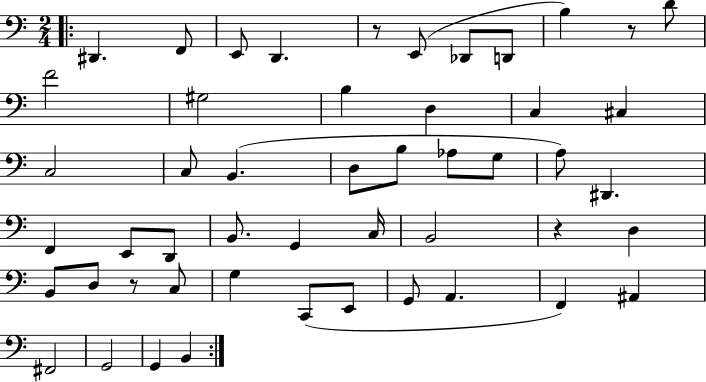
{
  \clef bass
  \numericTimeSignature
  \time 2/4
  \key c \major
  \repeat volta 2 { \bar ".|:" dis,4. f,8 | e,8 d,4. | r8 e,8( des,8 d,8 | b4) r8 d'8 | \break f'2 | gis2 | b4 d4 | c4 cis4 | \break c2 | c8 b,4.( | d8 b8 aes8 g8 | a8) dis,4. | \break f,4 e,8 d,8 | b,8. g,4 c16 | b,2 | r4 d4 | \break b,8 d8 r8 c8 | g4 c,8( e,8 | g,8 a,4. | f,4) ais,4 | \break fis,2 | g,2 | g,4 b,4 | }
}